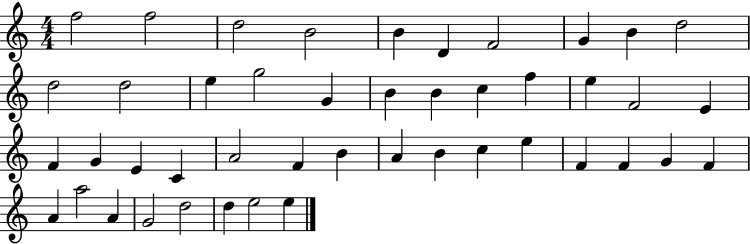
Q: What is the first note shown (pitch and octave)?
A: F5